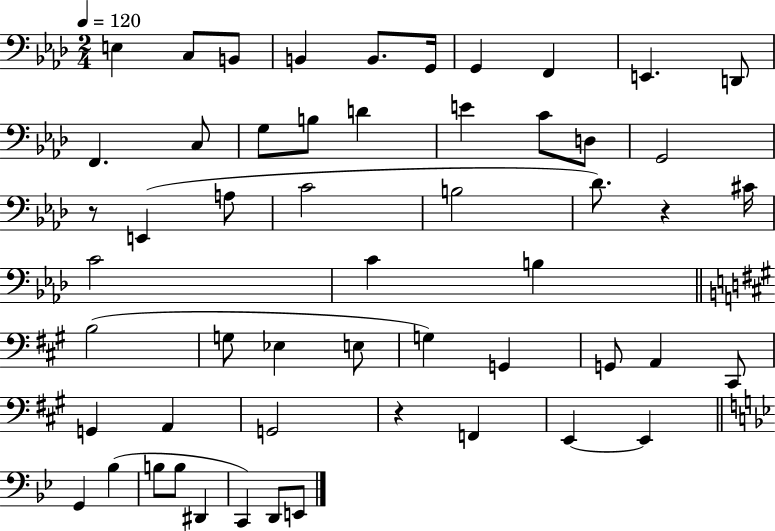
{
  \clef bass
  \numericTimeSignature
  \time 2/4
  \key aes \major
  \tempo 4 = 120
  e4 c8 b,8 | b,4 b,8. g,16 | g,4 f,4 | e,4. d,8 | \break f,4. c8 | g8 b8 d'4 | e'4 c'8 d8 | g,2 | \break r8 e,4( a8 | c'2 | b2 | des'8.) r4 cis'16 | \break c'2 | c'4 b4 | \bar "||" \break \key a \major b2( | g8 ees4 e8 | g4) g,4 | g,8 a,4 cis,8 | \break g,4 a,4 | g,2 | r4 f,4 | e,4~ e,4 | \break \bar "||" \break \key g \minor g,4 bes4( | b8 b8 dis,4 | c,4) d,8 e,8 | \bar "|."
}